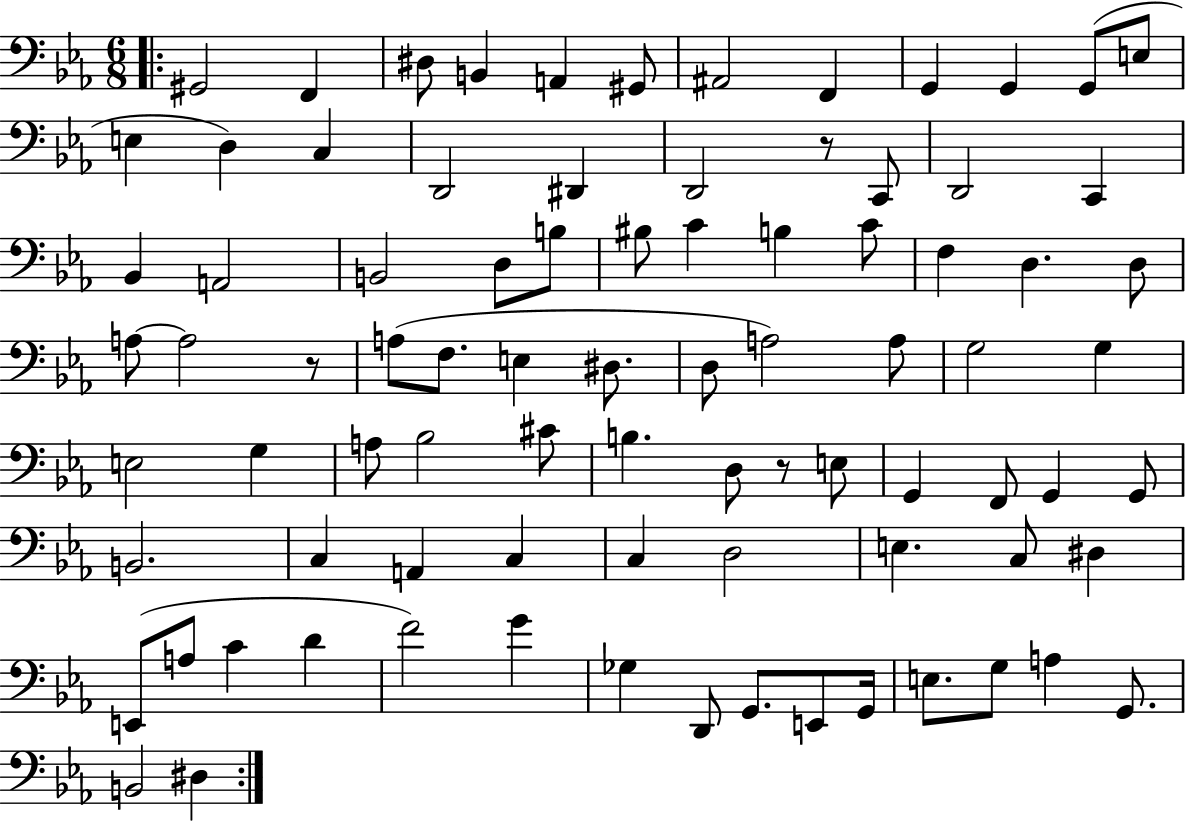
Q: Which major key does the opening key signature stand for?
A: Eb major